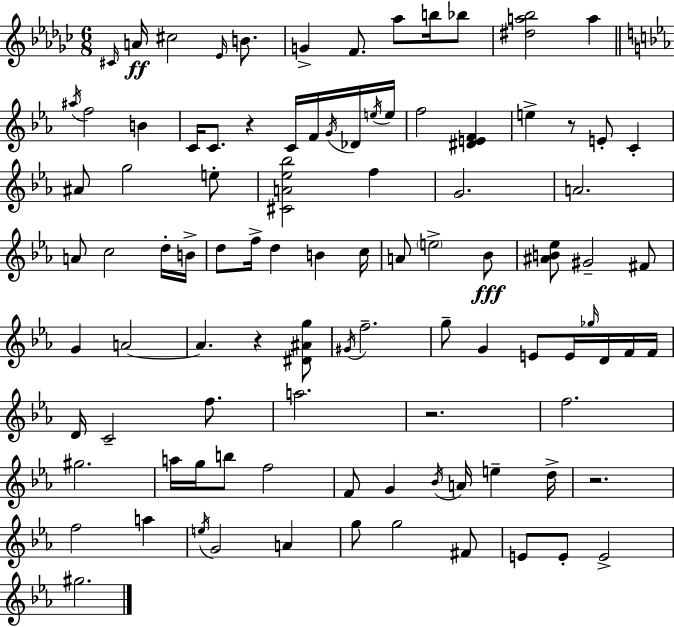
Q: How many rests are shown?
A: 5